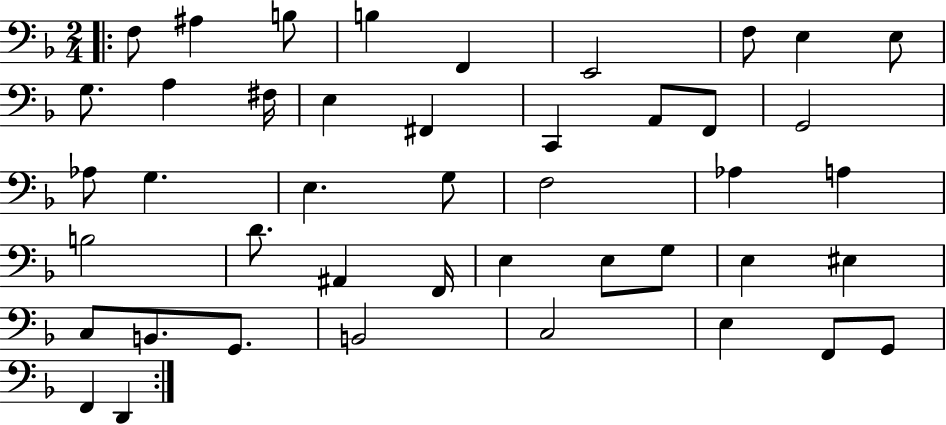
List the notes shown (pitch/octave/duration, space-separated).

F3/e A#3/q B3/e B3/q F2/q E2/h F3/e E3/q E3/e G3/e. A3/q F#3/s E3/q F#2/q C2/q A2/e F2/e G2/h Ab3/e G3/q. E3/q. G3/e F3/h Ab3/q A3/q B3/h D4/e. A#2/q F2/s E3/q E3/e G3/e E3/q E#3/q C3/e B2/e. G2/e. B2/h C3/h E3/q F2/e G2/e F2/q D2/q